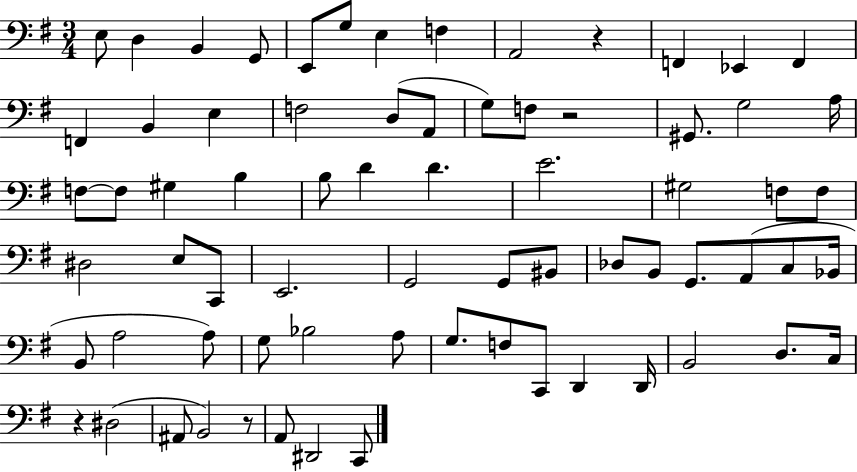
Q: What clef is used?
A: bass